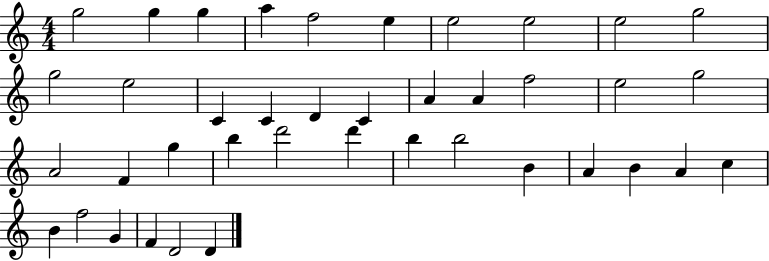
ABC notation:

X:1
T:
M:4/4
L:1/8
K:C
g4 g2 g2 | a2 f4 e2 | e4 e4 | e4 g4 |
g4 e4 | C2 C2 D2 C2 | A2 A2 f4 | e4 g4 |
A4 F2 g2 | b2 d'4 d'2 | b2 b4 B2 | A2 B2 A2 c2 |
B2 f4 G2 | F2 D4 D2 |]